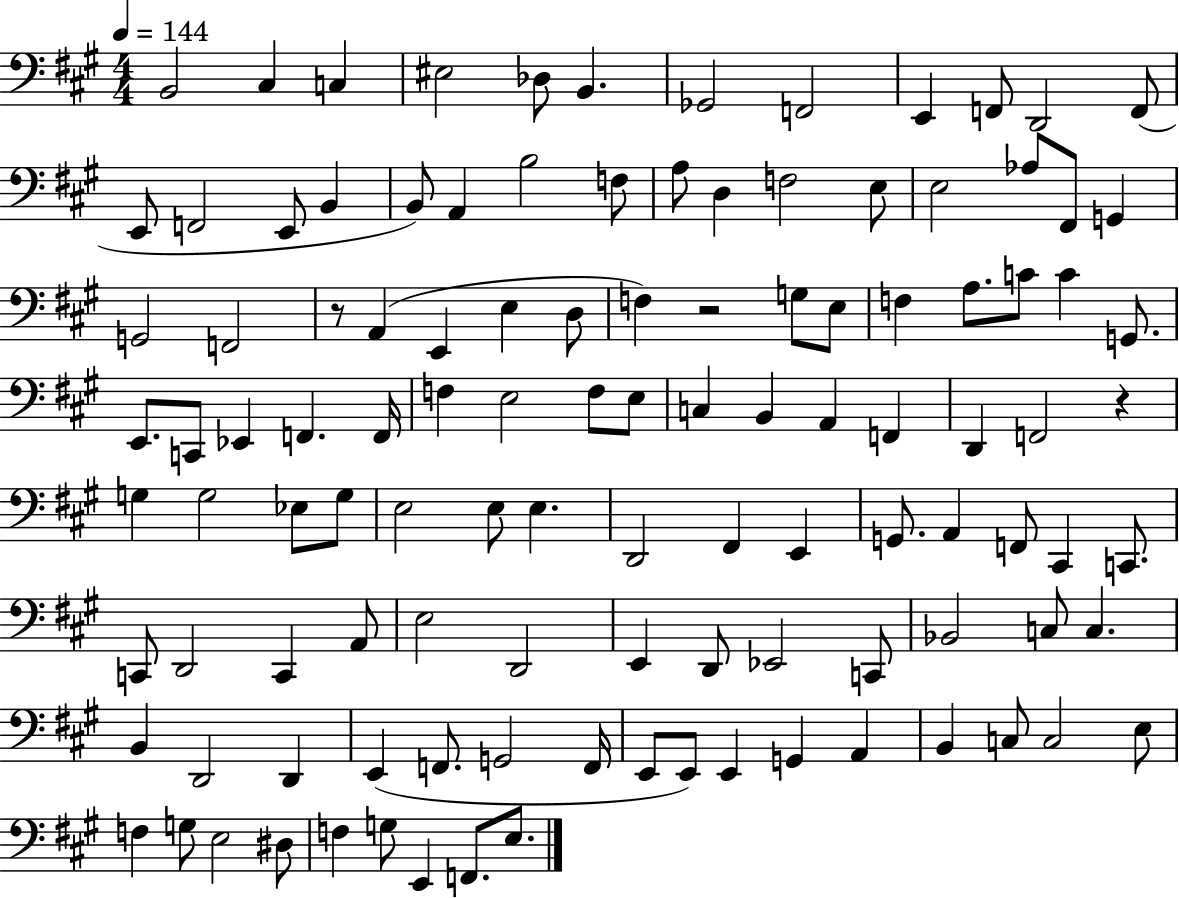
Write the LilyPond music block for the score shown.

{
  \clef bass
  \numericTimeSignature
  \time 4/4
  \key a \major
  \tempo 4 = 144
  b,2 cis4 c4 | eis2 des8 b,4. | ges,2 f,2 | e,4 f,8 d,2 f,8( | \break e,8 f,2 e,8 b,4 | b,8) a,4 b2 f8 | a8 d4 f2 e8 | e2 aes8 fis,8 g,4 | \break g,2 f,2 | r8 a,4( e,4 e4 d8 | f4) r2 g8 e8 | f4 a8. c'8 c'4 g,8. | \break e,8. c,8 ees,4 f,4. f,16 | f4 e2 f8 e8 | c4 b,4 a,4 f,4 | d,4 f,2 r4 | \break g4 g2 ees8 g8 | e2 e8 e4. | d,2 fis,4 e,4 | g,8. a,4 f,8 cis,4 c,8. | \break c,8 d,2 c,4 a,8 | e2 d,2 | e,4 d,8 ees,2 c,8 | bes,2 c8 c4. | \break b,4 d,2 d,4 | e,4( f,8. g,2 f,16 | e,8 e,8) e,4 g,4 a,4 | b,4 c8 c2 e8 | \break f4 g8 e2 dis8 | f4 g8 e,4 f,8. e8. | \bar "|."
}